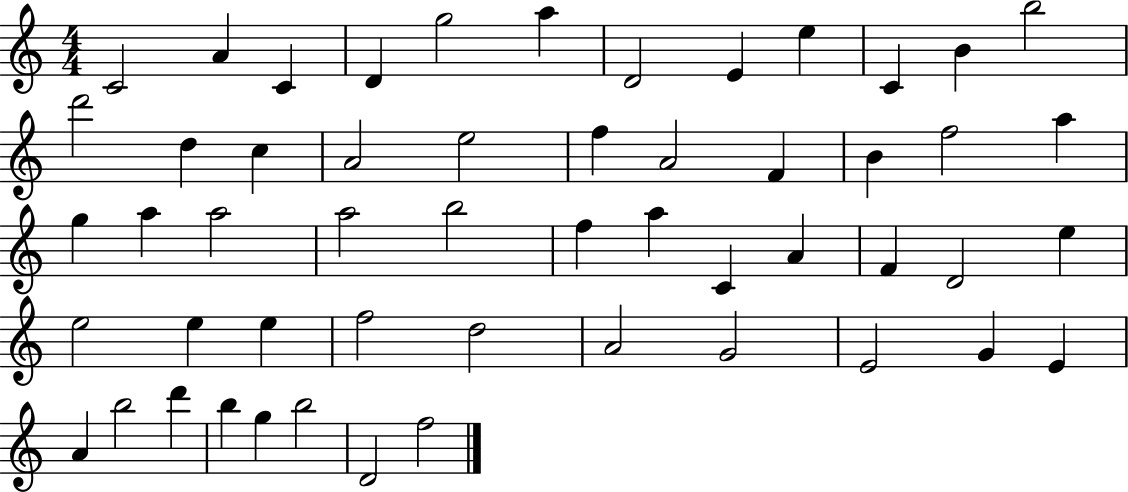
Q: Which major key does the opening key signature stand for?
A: C major